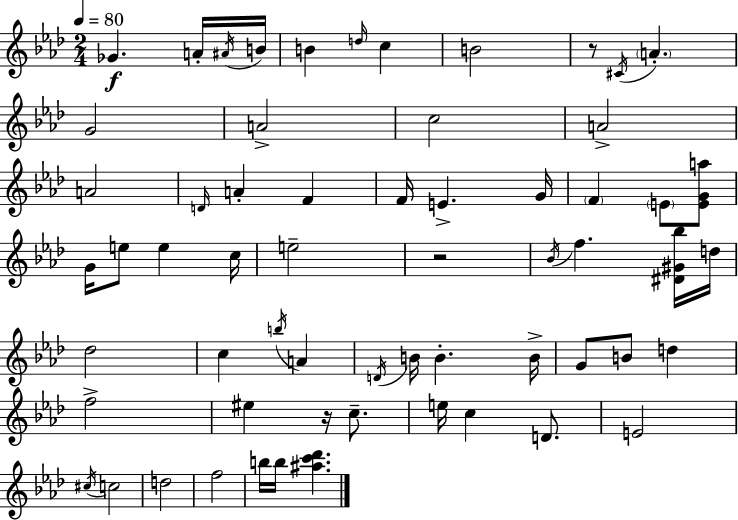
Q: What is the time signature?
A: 2/4